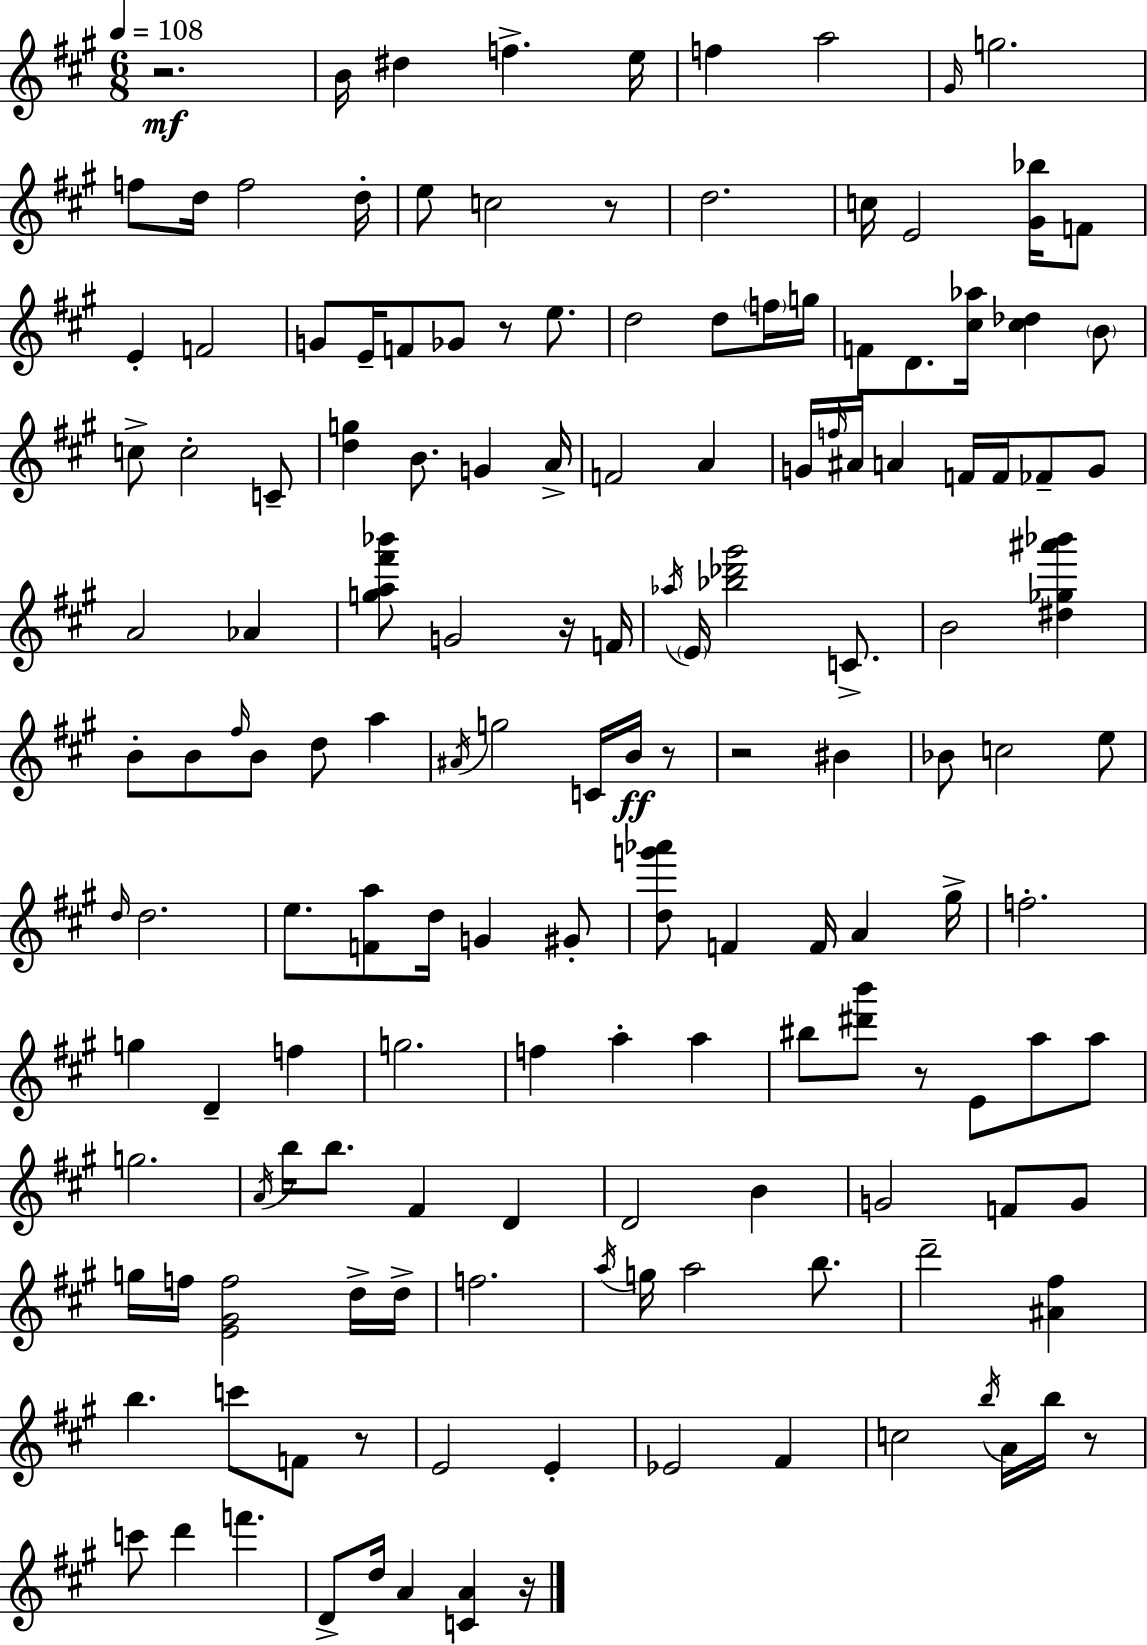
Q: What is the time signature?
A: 6/8